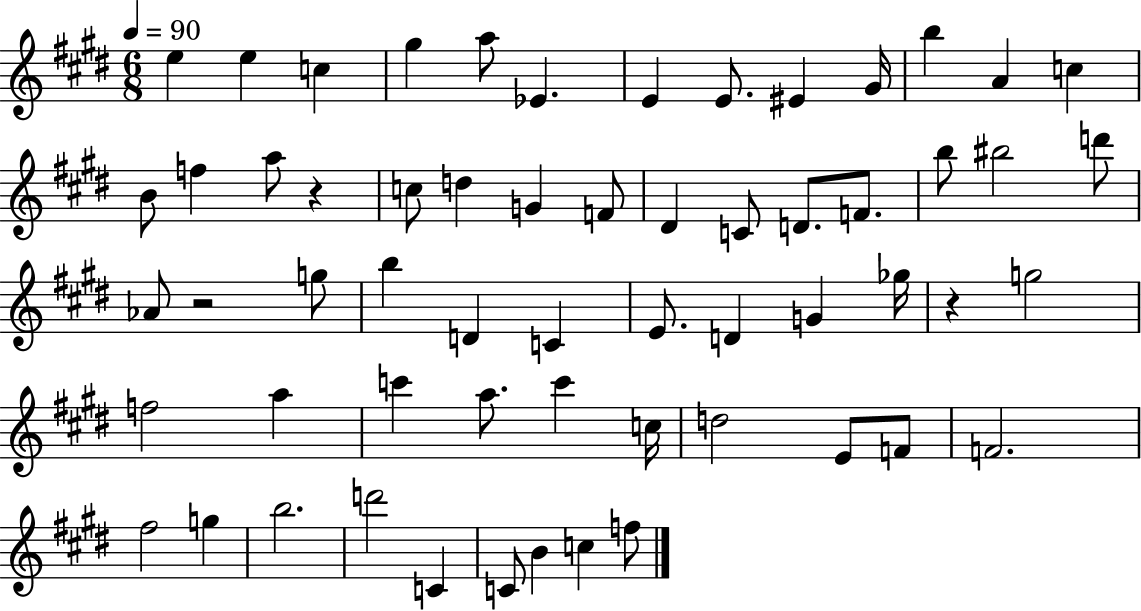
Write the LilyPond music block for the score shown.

{
  \clef treble
  \numericTimeSignature
  \time 6/8
  \key e \major
  \tempo 4 = 90
  e''4 e''4 c''4 | gis''4 a''8 ees'4. | e'4 e'8. eis'4 gis'16 | b''4 a'4 c''4 | \break b'8 f''4 a''8 r4 | c''8 d''4 g'4 f'8 | dis'4 c'8 d'8. f'8. | b''8 bis''2 d'''8 | \break aes'8 r2 g''8 | b''4 d'4 c'4 | e'8. d'4 g'4 ges''16 | r4 g''2 | \break f''2 a''4 | c'''4 a''8. c'''4 c''16 | d''2 e'8 f'8 | f'2. | \break fis''2 g''4 | b''2. | d'''2 c'4 | c'8 b'4 c''4 f''8 | \break \bar "|."
}